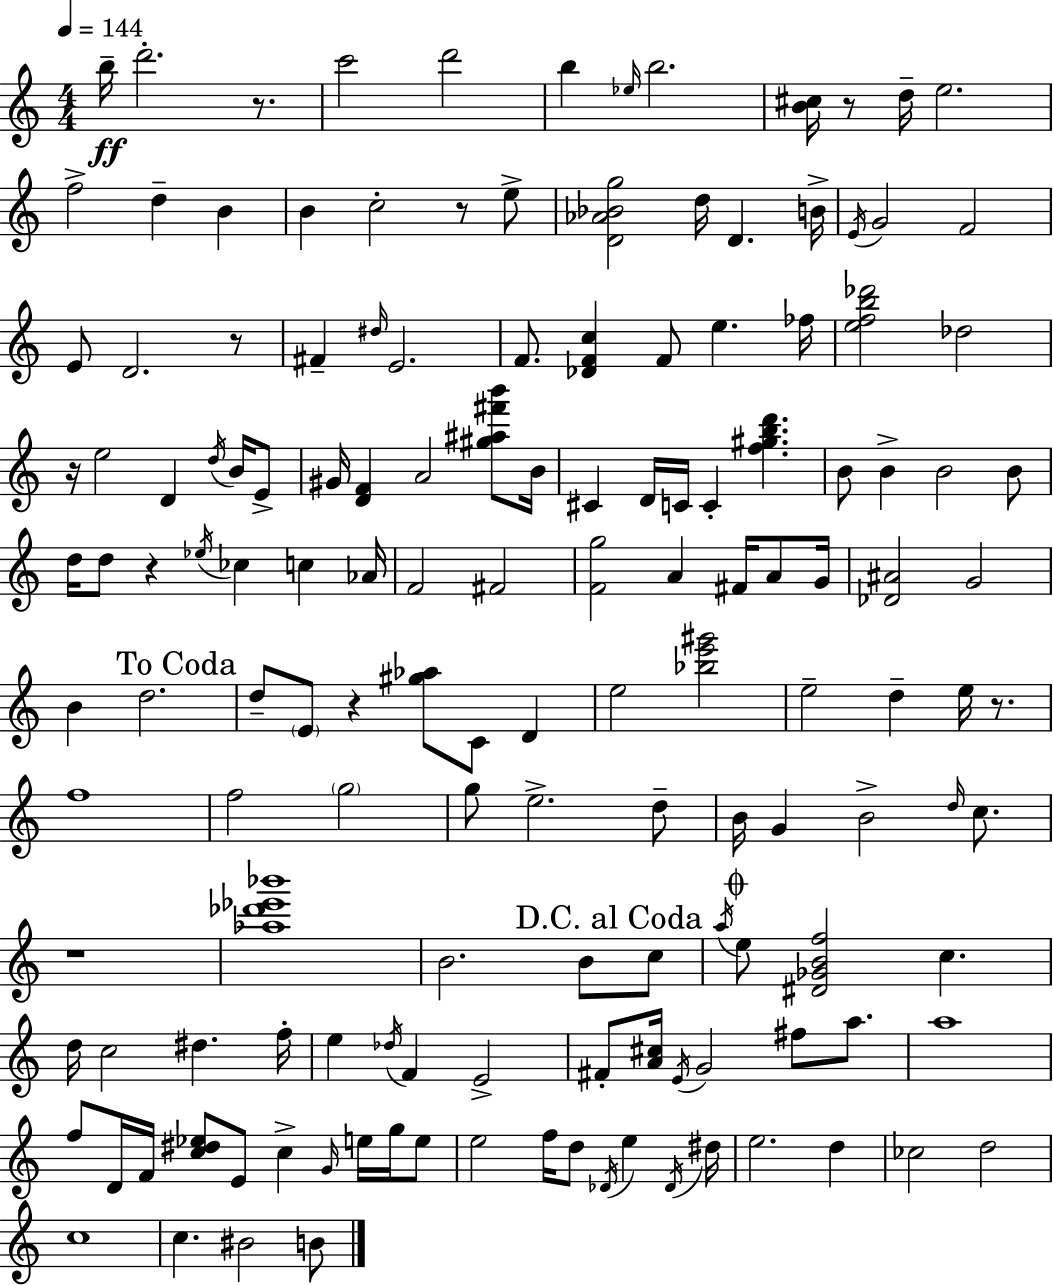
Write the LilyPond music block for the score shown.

{
  \clef treble
  \numericTimeSignature
  \time 4/4
  \key a \minor
  \tempo 4 = 144
  b''16--\ff d'''2.-. r8. | c'''2 d'''2 | b''4 \grace { ees''16 } b''2. | <b' cis''>16 r8 d''16-- e''2. | \break f''2-> d''4-- b'4 | b'4 c''2-. r8 e''8-> | <d' aes' bes' g''>2 d''16 d'4. b'16-> | \acciaccatura { e'16 } g'2 f'2 | \break e'8 d'2. r8 | fis'4-- \grace { dis''16 } e'2. | f'8. <des' f' c''>4 f'8 e''4. fes''16 | <e'' f'' b'' des'''>2 des''2 | \break r16 e''2 d'4 \acciaccatura { d''16 } b'16 e'8-> | gis'16 <d' f'>4 a'2 <gis'' ais'' fis''' b'''>8 b'16 | cis'4 d'16 c'16 c'4-. <f'' gis'' b'' d'''>4. | b'8 b'4-> b'2 b'8 | \break d''16 d''8 r4 \acciaccatura { ees''16 } ces''4 c''4 aes'16 | f'2 fis'2 | <f' g''>2 a'4 fis'16 a'8 g'16 | <des' ais'>2 g'2 | \break b'4 d''2. | \once \override Score.RehearsalMark.break-visibility = #begin-of-line-invisible \once \override Score.RehearsalMark.self-alignment-X = #RIGHT \mark "To Coda" d''8-- \parenthesize e'8 r4 <gis'' aes''>8 c'8 d'4 | e''2 <bes'' e''' gis'''>2 | e''2-- d''4-- e''16 r8. | \break f''1 | f''2 \parenthesize g''2 | g''8 e''2.-> d''8-- | b'16 g'4 b'2-> \grace { d''16 } c''8. | \break r1 | <aes'' des''' ees''' bes'''>1 | b'2. b'8 c''8 | \once \override Score.RehearsalMark.break-visibility = #begin-of-line-invisible \once \override Score.RehearsalMark.self-alignment-X = #RIGHT \mark "D.C. al Coda" \acciaccatura { a''16 } <>^\markup { \musicglyph "scripts.coda" } e''8 <dis' ges' b' f''>2 c''4. | \break d''16 c''2 dis''4. f''16-. | e''4 \acciaccatura { des''16 } f'4 e'2-> | fis'8-. <a' cis''>16 \acciaccatura { e'16 } g'2 fis''8 a''8. | a''1 | \break f''8 d'16 f'16 <c'' dis'' ees''>8 e'8 c''4-> \grace { g'16 } e''16 g''16 e''8 | e''2 f''16 d''8 \acciaccatura { des'16 } e''4 \acciaccatura { des'16 } dis''16 | e''2. d''4 | ces''2 d''2 | \break c''1 | c''4. bis'2 b'8 | \bar "|."
}